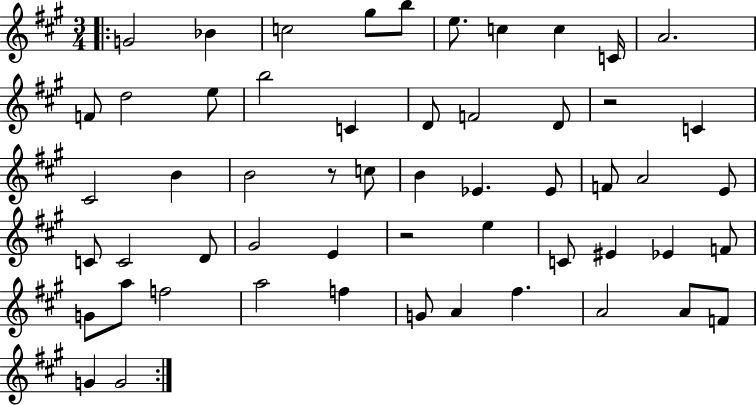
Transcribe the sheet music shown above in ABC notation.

X:1
T:
M:3/4
L:1/8
K:A
|: =G4 _B2 | =c4 g b | e3/2 =c2 =c2 =C/2 | A6 |
=F d4 e | b4 =C2 | D =F4 D | z4 =C2 |
C4 B2 | B4 z =c | B2 _E3 _E | =F A4 E |
=C =C4 D | G4 E2 | z4 e2 | =C ^E2 _E2 =F |
=G a =f4 | a4 =f2 | =G A2 f3 | A4 A =F |
=G2 =G4 :|